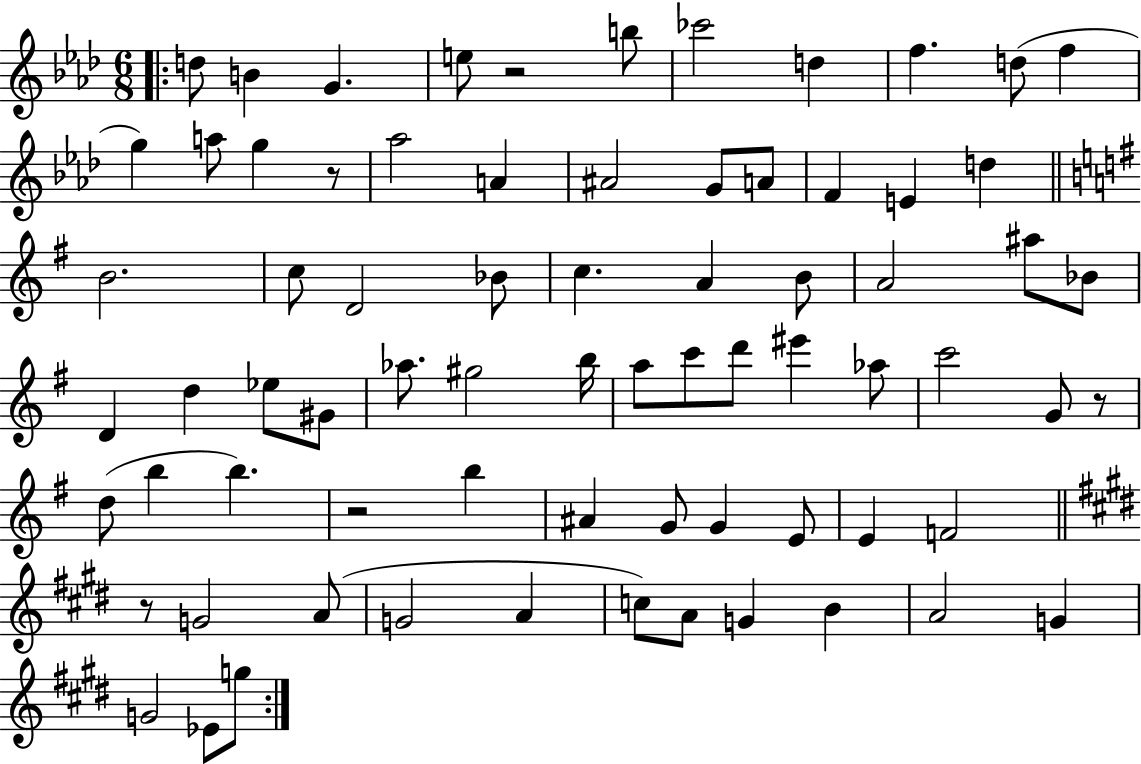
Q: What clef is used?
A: treble